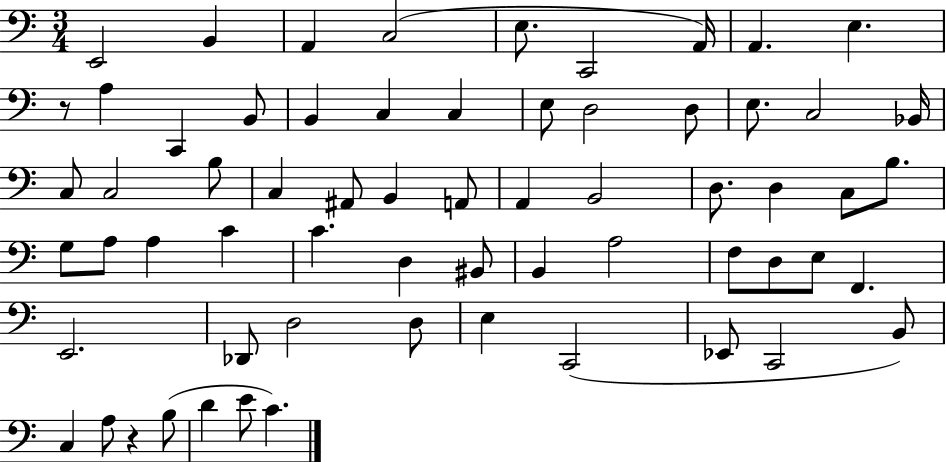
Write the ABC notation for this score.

X:1
T:
M:3/4
L:1/8
K:C clef=bass
E,,4 B,,2 | A,,2 (C,4 | E,3/2 C,,4 A,,/2) | A,,3 E,3 |
z A,2 C,,2 B,, | B,,2 C,2 C,2 | E, D,4 D, | E,3/2 C,4 _B,,/2 |
C, C,4 B, | C,2 ^A,, B,,2 =A,, | A,,2 B,,4 | D,3/2 D,2 C, B,3/2 |
G, A, A,2 C2 | C3 D,2 ^B,, | B,,2 A,4 | F, D, E, F,,3 |
E,,6 | _D,, =D,4 =D, | E,2 (C,,4 | _E,, C,,4 B,,) |
C,2 A, z2 (B, | D2 E C3) |]